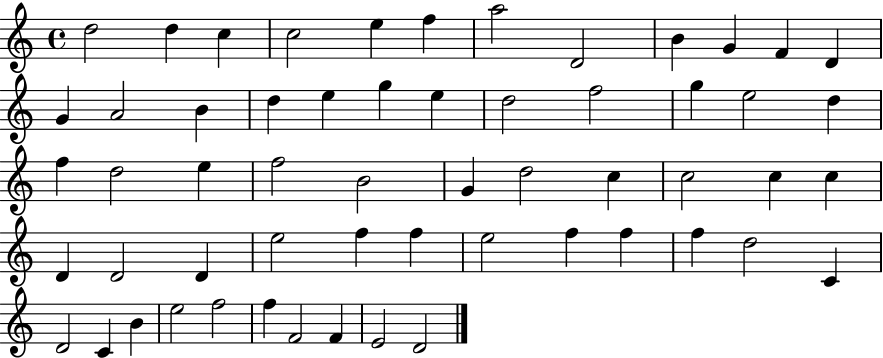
{
  \clef treble
  \time 4/4
  \defaultTimeSignature
  \key c \major
  d''2 d''4 c''4 | c''2 e''4 f''4 | a''2 d'2 | b'4 g'4 f'4 d'4 | \break g'4 a'2 b'4 | d''4 e''4 g''4 e''4 | d''2 f''2 | g''4 e''2 d''4 | \break f''4 d''2 e''4 | f''2 b'2 | g'4 d''2 c''4 | c''2 c''4 c''4 | \break d'4 d'2 d'4 | e''2 f''4 f''4 | e''2 f''4 f''4 | f''4 d''2 c'4 | \break d'2 c'4 b'4 | e''2 f''2 | f''4 f'2 f'4 | e'2 d'2 | \break \bar "|."
}